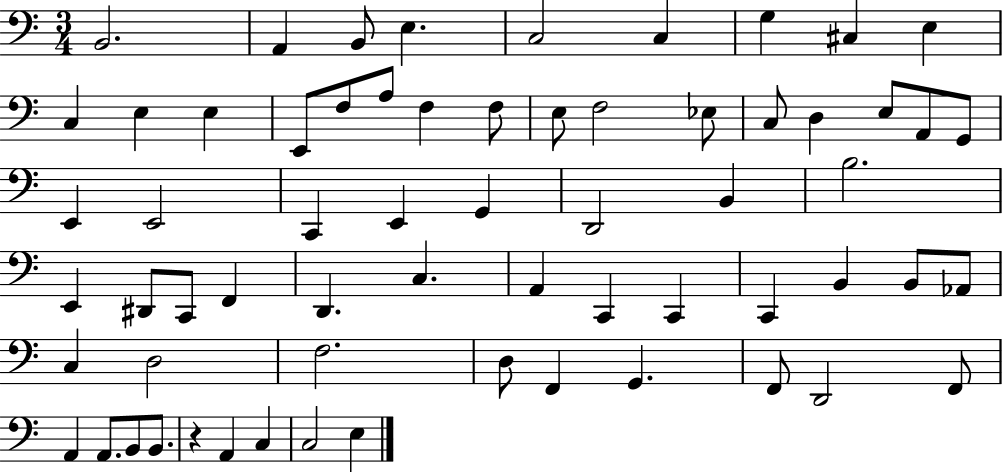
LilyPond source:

{
  \clef bass
  \numericTimeSignature
  \time 3/4
  \key c \major
  b,2. | a,4 b,8 e4. | c2 c4 | g4 cis4 e4 | \break c4 e4 e4 | e,8 f8 a8 f4 f8 | e8 f2 ees8 | c8 d4 e8 a,8 g,8 | \break e,4 e,2 | c,4 e,4 g,4 | d,2 b,4 | b2. | \break e,4 dis,8 c,8 f,4 | d,4. c4. | a,4 c,4 c,4 | c,4 b,4 b,8 aes,8 | \break c4 d2 | f2. | d8 f,4 g,4. | f,8 d,2 f,8 | \break a,4 a,8. b,8 b,8. | r4 a,4 c4 | c2 e4 | \bar "|."
}